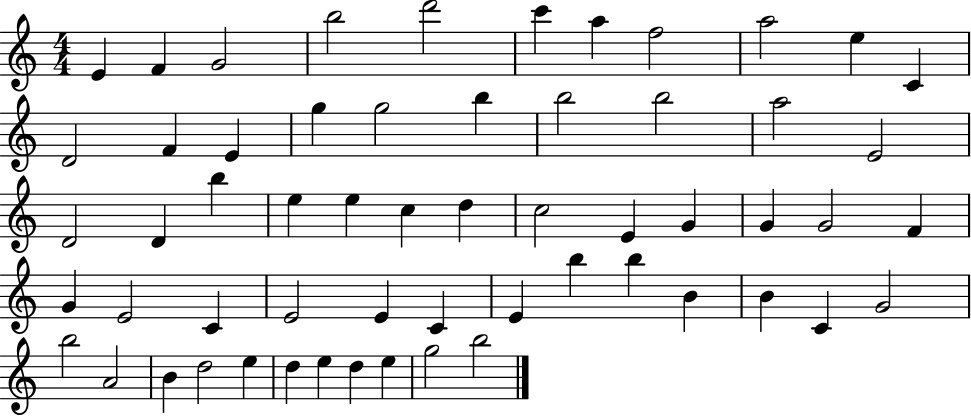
E4/q F4/q G4/h B5/h D6/h C6/q A5/q F5/h A5/h E5/q C4/q D4/h F4/q E4/q G5/q G5/h B5/q B5/h B5/h A5/h E4/h D4/h D4/q B5/q E5/q E5/q C5/q D5/q C5/h E4/q G4/q G4/q G4/h F4/q G4/q E4/h C4/q E4/h E4/q C4/q E4/q B5/q B5/q B4/q B4/q C4/q G4/h B5/h A4/h B4/q D5/h E5/q D5/q E5/q D5/q E5/q G5/h B5/h